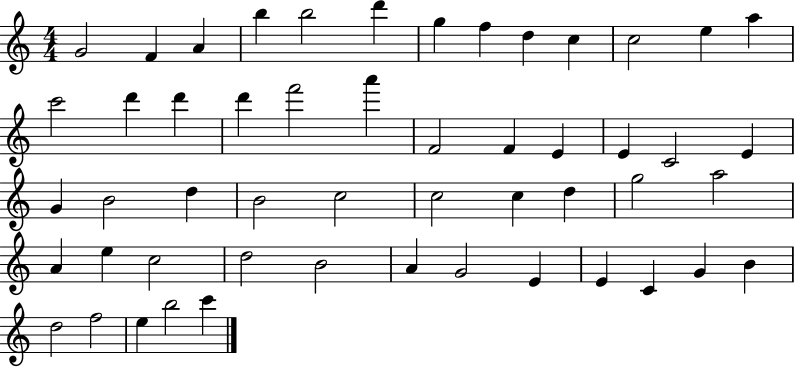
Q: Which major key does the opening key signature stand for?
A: C major